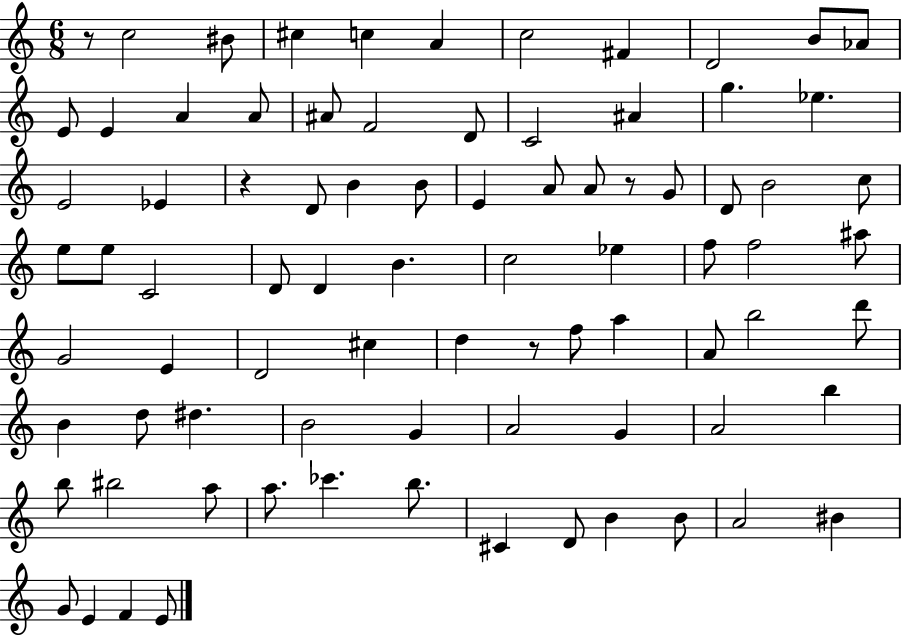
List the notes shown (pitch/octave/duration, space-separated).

R/e C5/h B#4/e C#5/q C5/q A4/q C5/h F#4/q D4/h B4/e Ab4/e E4/e E4/q A4/q A4/e A#4/e F4/h D4/e C4/h A#4/q G5/q. Eb5/q. E4/h Eb4/q R/q D4/e B4/q B4/e E4/q A4/e A4/e R/e G4/e D4/e B4/h C5/e E5/e E5/e C4/h D4/e D4/q B4/q. C5/h Eb5/q F5/e F5/h A#5/e G4/h E4/q D4/h C#5/q D5/q R/e F5/e A5/q A4/e B5/h D6/e B4/q D5/e D#5/q. B4/h G4/q A4/h G4/q A4/h B5/q B5/e B#5/h A5/e A5/e. Cb6/q. B5/e. C#4/q D4/e B4/q B4/e A4/h B#4/q G4/e E4/q F4/q E4/e